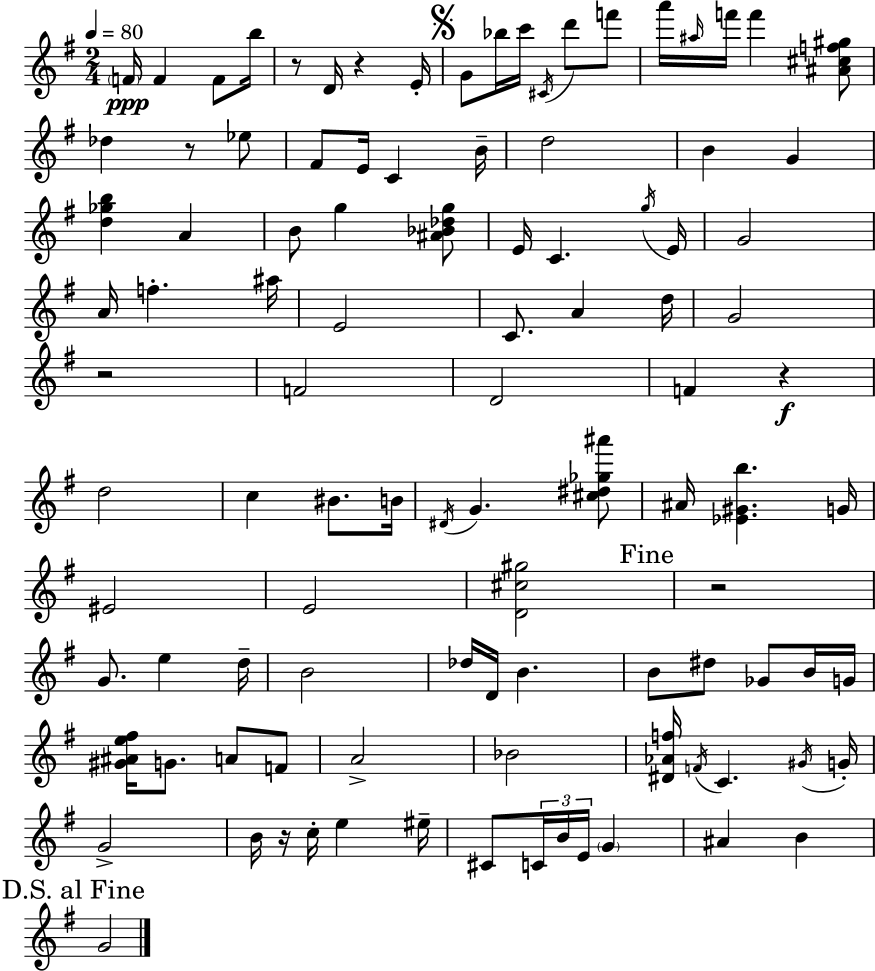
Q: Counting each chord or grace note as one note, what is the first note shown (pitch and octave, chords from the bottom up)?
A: F4